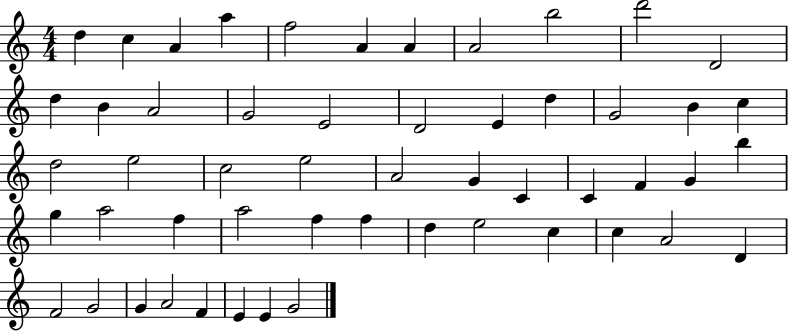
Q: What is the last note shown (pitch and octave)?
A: G4